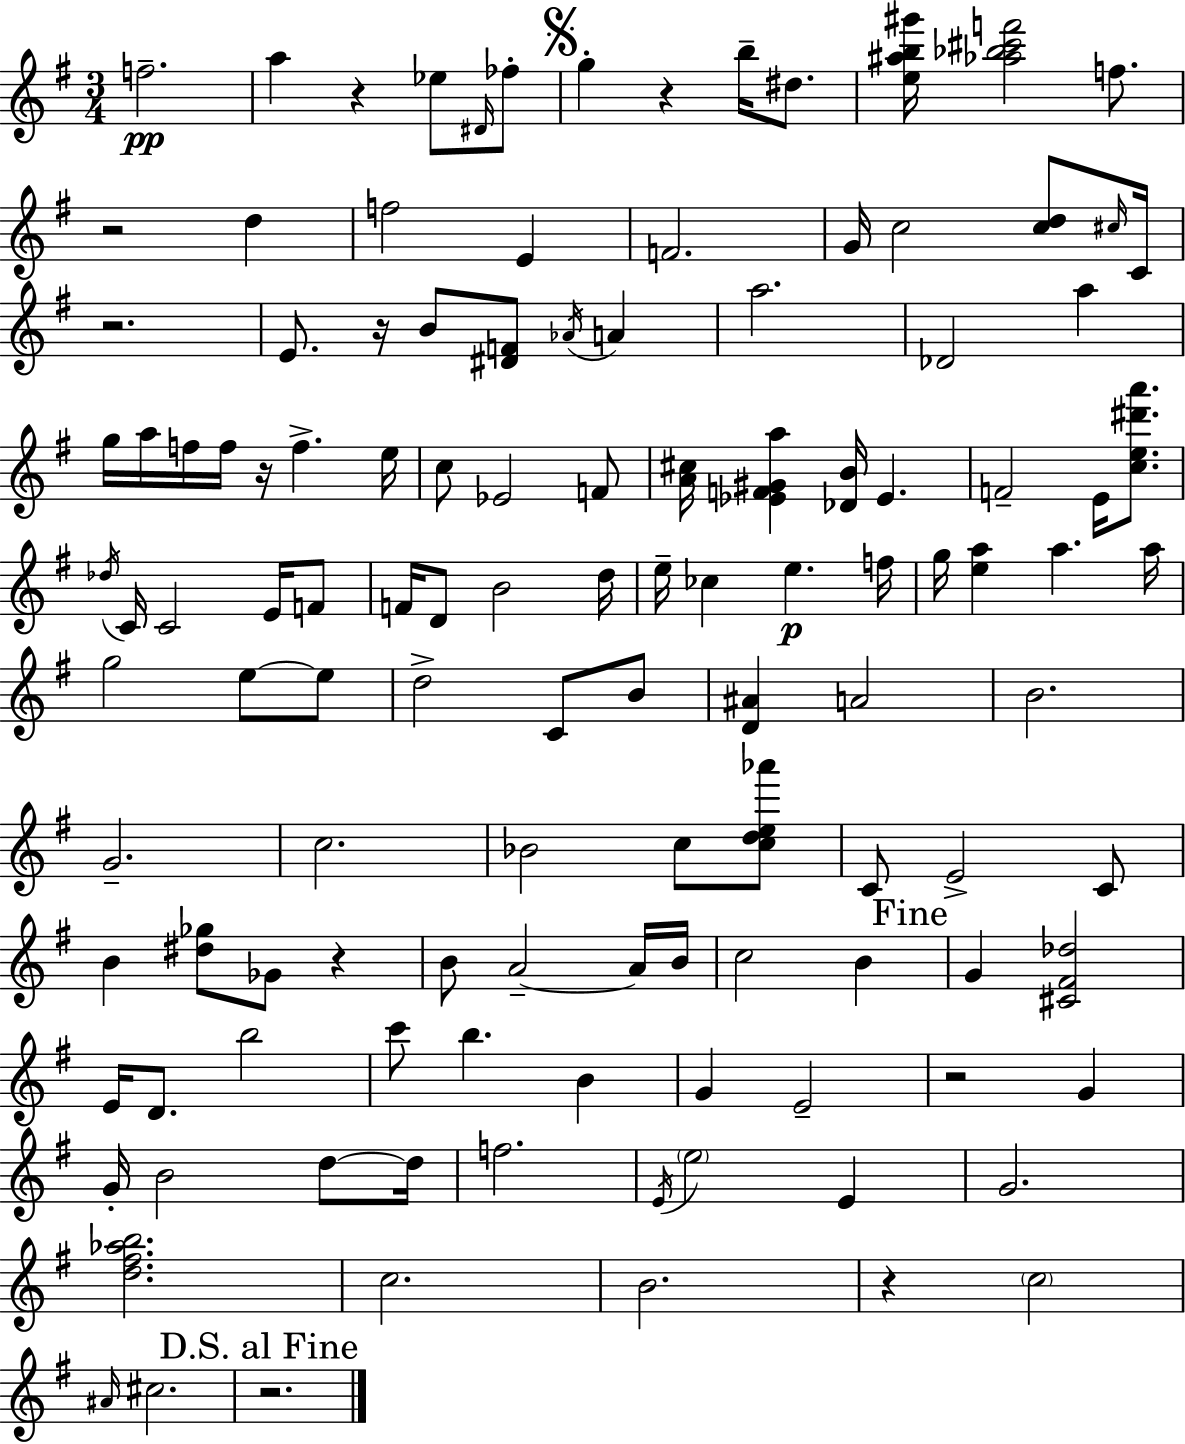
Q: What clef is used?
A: treble